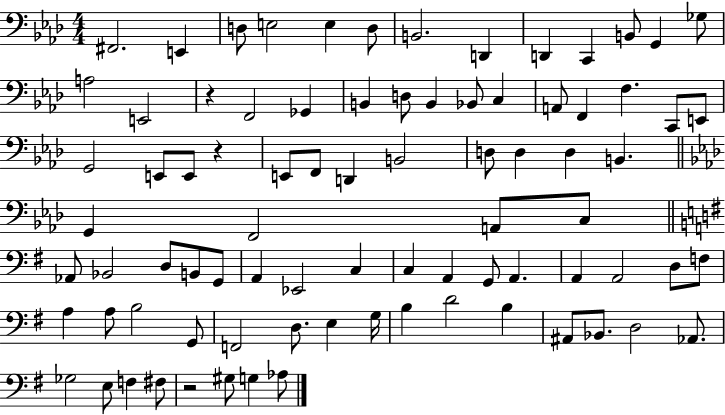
{
  \clef bass
  \numericTimeSignature
  \time 4/4
  \key aes \major
  fis,2. e,4 | d8 e2 e4 d8 | b,2. d,4 | d,4 c,4 b,8 g,4 ges8 | \break a2 e,2 | r4 f,2 ges,4 | b,4 d8 b,4 bes,8 c4 | a,8 f,4 f4. c,8 e,8 | \break g,2 e,8 e,8 r4 | e,8 f,8 d,4 b,2 | d8 d4 d4 b,4. | \bar "||" \break \key aes \major g,4 f,2 a,8 c8 | \bar "||" \break \key g \major aes,8 bes,2 d8 b,8 g,8 | a,4 ees,2 c4 | c4 a,4 g,8 a,4. | a,4 a,2 d8 f8 | \break a4 a8 b2 g,8 | f,2 d8. e4 g16 | b4 d'2 b4 | ais,8 bes,8. d2 aes,8. | \break ges2 e8 f4 fis8 | r2 gis8 g4 aes8 | \bar "|."
}